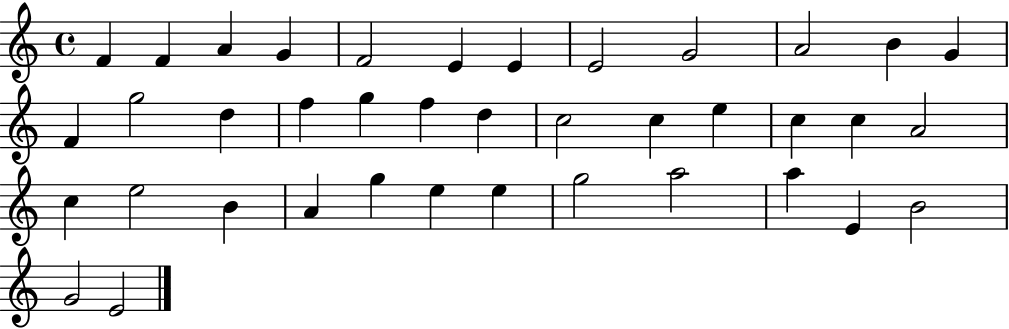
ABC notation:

X:1
T:
M:C
L:1/8
K:C
F2 F2 A2 G2 | F4 E2 E2 | E4 G4 | A4 B2 G2 |
F2 g4 d2 | f2 g2 f2 d2 | c4 c2 e2 | c2 c2 A4 |
c2 e4 B2 | A2 g2 e2 e2 | g4 a4 | a2 E2 B4 |
G4 E4 |]